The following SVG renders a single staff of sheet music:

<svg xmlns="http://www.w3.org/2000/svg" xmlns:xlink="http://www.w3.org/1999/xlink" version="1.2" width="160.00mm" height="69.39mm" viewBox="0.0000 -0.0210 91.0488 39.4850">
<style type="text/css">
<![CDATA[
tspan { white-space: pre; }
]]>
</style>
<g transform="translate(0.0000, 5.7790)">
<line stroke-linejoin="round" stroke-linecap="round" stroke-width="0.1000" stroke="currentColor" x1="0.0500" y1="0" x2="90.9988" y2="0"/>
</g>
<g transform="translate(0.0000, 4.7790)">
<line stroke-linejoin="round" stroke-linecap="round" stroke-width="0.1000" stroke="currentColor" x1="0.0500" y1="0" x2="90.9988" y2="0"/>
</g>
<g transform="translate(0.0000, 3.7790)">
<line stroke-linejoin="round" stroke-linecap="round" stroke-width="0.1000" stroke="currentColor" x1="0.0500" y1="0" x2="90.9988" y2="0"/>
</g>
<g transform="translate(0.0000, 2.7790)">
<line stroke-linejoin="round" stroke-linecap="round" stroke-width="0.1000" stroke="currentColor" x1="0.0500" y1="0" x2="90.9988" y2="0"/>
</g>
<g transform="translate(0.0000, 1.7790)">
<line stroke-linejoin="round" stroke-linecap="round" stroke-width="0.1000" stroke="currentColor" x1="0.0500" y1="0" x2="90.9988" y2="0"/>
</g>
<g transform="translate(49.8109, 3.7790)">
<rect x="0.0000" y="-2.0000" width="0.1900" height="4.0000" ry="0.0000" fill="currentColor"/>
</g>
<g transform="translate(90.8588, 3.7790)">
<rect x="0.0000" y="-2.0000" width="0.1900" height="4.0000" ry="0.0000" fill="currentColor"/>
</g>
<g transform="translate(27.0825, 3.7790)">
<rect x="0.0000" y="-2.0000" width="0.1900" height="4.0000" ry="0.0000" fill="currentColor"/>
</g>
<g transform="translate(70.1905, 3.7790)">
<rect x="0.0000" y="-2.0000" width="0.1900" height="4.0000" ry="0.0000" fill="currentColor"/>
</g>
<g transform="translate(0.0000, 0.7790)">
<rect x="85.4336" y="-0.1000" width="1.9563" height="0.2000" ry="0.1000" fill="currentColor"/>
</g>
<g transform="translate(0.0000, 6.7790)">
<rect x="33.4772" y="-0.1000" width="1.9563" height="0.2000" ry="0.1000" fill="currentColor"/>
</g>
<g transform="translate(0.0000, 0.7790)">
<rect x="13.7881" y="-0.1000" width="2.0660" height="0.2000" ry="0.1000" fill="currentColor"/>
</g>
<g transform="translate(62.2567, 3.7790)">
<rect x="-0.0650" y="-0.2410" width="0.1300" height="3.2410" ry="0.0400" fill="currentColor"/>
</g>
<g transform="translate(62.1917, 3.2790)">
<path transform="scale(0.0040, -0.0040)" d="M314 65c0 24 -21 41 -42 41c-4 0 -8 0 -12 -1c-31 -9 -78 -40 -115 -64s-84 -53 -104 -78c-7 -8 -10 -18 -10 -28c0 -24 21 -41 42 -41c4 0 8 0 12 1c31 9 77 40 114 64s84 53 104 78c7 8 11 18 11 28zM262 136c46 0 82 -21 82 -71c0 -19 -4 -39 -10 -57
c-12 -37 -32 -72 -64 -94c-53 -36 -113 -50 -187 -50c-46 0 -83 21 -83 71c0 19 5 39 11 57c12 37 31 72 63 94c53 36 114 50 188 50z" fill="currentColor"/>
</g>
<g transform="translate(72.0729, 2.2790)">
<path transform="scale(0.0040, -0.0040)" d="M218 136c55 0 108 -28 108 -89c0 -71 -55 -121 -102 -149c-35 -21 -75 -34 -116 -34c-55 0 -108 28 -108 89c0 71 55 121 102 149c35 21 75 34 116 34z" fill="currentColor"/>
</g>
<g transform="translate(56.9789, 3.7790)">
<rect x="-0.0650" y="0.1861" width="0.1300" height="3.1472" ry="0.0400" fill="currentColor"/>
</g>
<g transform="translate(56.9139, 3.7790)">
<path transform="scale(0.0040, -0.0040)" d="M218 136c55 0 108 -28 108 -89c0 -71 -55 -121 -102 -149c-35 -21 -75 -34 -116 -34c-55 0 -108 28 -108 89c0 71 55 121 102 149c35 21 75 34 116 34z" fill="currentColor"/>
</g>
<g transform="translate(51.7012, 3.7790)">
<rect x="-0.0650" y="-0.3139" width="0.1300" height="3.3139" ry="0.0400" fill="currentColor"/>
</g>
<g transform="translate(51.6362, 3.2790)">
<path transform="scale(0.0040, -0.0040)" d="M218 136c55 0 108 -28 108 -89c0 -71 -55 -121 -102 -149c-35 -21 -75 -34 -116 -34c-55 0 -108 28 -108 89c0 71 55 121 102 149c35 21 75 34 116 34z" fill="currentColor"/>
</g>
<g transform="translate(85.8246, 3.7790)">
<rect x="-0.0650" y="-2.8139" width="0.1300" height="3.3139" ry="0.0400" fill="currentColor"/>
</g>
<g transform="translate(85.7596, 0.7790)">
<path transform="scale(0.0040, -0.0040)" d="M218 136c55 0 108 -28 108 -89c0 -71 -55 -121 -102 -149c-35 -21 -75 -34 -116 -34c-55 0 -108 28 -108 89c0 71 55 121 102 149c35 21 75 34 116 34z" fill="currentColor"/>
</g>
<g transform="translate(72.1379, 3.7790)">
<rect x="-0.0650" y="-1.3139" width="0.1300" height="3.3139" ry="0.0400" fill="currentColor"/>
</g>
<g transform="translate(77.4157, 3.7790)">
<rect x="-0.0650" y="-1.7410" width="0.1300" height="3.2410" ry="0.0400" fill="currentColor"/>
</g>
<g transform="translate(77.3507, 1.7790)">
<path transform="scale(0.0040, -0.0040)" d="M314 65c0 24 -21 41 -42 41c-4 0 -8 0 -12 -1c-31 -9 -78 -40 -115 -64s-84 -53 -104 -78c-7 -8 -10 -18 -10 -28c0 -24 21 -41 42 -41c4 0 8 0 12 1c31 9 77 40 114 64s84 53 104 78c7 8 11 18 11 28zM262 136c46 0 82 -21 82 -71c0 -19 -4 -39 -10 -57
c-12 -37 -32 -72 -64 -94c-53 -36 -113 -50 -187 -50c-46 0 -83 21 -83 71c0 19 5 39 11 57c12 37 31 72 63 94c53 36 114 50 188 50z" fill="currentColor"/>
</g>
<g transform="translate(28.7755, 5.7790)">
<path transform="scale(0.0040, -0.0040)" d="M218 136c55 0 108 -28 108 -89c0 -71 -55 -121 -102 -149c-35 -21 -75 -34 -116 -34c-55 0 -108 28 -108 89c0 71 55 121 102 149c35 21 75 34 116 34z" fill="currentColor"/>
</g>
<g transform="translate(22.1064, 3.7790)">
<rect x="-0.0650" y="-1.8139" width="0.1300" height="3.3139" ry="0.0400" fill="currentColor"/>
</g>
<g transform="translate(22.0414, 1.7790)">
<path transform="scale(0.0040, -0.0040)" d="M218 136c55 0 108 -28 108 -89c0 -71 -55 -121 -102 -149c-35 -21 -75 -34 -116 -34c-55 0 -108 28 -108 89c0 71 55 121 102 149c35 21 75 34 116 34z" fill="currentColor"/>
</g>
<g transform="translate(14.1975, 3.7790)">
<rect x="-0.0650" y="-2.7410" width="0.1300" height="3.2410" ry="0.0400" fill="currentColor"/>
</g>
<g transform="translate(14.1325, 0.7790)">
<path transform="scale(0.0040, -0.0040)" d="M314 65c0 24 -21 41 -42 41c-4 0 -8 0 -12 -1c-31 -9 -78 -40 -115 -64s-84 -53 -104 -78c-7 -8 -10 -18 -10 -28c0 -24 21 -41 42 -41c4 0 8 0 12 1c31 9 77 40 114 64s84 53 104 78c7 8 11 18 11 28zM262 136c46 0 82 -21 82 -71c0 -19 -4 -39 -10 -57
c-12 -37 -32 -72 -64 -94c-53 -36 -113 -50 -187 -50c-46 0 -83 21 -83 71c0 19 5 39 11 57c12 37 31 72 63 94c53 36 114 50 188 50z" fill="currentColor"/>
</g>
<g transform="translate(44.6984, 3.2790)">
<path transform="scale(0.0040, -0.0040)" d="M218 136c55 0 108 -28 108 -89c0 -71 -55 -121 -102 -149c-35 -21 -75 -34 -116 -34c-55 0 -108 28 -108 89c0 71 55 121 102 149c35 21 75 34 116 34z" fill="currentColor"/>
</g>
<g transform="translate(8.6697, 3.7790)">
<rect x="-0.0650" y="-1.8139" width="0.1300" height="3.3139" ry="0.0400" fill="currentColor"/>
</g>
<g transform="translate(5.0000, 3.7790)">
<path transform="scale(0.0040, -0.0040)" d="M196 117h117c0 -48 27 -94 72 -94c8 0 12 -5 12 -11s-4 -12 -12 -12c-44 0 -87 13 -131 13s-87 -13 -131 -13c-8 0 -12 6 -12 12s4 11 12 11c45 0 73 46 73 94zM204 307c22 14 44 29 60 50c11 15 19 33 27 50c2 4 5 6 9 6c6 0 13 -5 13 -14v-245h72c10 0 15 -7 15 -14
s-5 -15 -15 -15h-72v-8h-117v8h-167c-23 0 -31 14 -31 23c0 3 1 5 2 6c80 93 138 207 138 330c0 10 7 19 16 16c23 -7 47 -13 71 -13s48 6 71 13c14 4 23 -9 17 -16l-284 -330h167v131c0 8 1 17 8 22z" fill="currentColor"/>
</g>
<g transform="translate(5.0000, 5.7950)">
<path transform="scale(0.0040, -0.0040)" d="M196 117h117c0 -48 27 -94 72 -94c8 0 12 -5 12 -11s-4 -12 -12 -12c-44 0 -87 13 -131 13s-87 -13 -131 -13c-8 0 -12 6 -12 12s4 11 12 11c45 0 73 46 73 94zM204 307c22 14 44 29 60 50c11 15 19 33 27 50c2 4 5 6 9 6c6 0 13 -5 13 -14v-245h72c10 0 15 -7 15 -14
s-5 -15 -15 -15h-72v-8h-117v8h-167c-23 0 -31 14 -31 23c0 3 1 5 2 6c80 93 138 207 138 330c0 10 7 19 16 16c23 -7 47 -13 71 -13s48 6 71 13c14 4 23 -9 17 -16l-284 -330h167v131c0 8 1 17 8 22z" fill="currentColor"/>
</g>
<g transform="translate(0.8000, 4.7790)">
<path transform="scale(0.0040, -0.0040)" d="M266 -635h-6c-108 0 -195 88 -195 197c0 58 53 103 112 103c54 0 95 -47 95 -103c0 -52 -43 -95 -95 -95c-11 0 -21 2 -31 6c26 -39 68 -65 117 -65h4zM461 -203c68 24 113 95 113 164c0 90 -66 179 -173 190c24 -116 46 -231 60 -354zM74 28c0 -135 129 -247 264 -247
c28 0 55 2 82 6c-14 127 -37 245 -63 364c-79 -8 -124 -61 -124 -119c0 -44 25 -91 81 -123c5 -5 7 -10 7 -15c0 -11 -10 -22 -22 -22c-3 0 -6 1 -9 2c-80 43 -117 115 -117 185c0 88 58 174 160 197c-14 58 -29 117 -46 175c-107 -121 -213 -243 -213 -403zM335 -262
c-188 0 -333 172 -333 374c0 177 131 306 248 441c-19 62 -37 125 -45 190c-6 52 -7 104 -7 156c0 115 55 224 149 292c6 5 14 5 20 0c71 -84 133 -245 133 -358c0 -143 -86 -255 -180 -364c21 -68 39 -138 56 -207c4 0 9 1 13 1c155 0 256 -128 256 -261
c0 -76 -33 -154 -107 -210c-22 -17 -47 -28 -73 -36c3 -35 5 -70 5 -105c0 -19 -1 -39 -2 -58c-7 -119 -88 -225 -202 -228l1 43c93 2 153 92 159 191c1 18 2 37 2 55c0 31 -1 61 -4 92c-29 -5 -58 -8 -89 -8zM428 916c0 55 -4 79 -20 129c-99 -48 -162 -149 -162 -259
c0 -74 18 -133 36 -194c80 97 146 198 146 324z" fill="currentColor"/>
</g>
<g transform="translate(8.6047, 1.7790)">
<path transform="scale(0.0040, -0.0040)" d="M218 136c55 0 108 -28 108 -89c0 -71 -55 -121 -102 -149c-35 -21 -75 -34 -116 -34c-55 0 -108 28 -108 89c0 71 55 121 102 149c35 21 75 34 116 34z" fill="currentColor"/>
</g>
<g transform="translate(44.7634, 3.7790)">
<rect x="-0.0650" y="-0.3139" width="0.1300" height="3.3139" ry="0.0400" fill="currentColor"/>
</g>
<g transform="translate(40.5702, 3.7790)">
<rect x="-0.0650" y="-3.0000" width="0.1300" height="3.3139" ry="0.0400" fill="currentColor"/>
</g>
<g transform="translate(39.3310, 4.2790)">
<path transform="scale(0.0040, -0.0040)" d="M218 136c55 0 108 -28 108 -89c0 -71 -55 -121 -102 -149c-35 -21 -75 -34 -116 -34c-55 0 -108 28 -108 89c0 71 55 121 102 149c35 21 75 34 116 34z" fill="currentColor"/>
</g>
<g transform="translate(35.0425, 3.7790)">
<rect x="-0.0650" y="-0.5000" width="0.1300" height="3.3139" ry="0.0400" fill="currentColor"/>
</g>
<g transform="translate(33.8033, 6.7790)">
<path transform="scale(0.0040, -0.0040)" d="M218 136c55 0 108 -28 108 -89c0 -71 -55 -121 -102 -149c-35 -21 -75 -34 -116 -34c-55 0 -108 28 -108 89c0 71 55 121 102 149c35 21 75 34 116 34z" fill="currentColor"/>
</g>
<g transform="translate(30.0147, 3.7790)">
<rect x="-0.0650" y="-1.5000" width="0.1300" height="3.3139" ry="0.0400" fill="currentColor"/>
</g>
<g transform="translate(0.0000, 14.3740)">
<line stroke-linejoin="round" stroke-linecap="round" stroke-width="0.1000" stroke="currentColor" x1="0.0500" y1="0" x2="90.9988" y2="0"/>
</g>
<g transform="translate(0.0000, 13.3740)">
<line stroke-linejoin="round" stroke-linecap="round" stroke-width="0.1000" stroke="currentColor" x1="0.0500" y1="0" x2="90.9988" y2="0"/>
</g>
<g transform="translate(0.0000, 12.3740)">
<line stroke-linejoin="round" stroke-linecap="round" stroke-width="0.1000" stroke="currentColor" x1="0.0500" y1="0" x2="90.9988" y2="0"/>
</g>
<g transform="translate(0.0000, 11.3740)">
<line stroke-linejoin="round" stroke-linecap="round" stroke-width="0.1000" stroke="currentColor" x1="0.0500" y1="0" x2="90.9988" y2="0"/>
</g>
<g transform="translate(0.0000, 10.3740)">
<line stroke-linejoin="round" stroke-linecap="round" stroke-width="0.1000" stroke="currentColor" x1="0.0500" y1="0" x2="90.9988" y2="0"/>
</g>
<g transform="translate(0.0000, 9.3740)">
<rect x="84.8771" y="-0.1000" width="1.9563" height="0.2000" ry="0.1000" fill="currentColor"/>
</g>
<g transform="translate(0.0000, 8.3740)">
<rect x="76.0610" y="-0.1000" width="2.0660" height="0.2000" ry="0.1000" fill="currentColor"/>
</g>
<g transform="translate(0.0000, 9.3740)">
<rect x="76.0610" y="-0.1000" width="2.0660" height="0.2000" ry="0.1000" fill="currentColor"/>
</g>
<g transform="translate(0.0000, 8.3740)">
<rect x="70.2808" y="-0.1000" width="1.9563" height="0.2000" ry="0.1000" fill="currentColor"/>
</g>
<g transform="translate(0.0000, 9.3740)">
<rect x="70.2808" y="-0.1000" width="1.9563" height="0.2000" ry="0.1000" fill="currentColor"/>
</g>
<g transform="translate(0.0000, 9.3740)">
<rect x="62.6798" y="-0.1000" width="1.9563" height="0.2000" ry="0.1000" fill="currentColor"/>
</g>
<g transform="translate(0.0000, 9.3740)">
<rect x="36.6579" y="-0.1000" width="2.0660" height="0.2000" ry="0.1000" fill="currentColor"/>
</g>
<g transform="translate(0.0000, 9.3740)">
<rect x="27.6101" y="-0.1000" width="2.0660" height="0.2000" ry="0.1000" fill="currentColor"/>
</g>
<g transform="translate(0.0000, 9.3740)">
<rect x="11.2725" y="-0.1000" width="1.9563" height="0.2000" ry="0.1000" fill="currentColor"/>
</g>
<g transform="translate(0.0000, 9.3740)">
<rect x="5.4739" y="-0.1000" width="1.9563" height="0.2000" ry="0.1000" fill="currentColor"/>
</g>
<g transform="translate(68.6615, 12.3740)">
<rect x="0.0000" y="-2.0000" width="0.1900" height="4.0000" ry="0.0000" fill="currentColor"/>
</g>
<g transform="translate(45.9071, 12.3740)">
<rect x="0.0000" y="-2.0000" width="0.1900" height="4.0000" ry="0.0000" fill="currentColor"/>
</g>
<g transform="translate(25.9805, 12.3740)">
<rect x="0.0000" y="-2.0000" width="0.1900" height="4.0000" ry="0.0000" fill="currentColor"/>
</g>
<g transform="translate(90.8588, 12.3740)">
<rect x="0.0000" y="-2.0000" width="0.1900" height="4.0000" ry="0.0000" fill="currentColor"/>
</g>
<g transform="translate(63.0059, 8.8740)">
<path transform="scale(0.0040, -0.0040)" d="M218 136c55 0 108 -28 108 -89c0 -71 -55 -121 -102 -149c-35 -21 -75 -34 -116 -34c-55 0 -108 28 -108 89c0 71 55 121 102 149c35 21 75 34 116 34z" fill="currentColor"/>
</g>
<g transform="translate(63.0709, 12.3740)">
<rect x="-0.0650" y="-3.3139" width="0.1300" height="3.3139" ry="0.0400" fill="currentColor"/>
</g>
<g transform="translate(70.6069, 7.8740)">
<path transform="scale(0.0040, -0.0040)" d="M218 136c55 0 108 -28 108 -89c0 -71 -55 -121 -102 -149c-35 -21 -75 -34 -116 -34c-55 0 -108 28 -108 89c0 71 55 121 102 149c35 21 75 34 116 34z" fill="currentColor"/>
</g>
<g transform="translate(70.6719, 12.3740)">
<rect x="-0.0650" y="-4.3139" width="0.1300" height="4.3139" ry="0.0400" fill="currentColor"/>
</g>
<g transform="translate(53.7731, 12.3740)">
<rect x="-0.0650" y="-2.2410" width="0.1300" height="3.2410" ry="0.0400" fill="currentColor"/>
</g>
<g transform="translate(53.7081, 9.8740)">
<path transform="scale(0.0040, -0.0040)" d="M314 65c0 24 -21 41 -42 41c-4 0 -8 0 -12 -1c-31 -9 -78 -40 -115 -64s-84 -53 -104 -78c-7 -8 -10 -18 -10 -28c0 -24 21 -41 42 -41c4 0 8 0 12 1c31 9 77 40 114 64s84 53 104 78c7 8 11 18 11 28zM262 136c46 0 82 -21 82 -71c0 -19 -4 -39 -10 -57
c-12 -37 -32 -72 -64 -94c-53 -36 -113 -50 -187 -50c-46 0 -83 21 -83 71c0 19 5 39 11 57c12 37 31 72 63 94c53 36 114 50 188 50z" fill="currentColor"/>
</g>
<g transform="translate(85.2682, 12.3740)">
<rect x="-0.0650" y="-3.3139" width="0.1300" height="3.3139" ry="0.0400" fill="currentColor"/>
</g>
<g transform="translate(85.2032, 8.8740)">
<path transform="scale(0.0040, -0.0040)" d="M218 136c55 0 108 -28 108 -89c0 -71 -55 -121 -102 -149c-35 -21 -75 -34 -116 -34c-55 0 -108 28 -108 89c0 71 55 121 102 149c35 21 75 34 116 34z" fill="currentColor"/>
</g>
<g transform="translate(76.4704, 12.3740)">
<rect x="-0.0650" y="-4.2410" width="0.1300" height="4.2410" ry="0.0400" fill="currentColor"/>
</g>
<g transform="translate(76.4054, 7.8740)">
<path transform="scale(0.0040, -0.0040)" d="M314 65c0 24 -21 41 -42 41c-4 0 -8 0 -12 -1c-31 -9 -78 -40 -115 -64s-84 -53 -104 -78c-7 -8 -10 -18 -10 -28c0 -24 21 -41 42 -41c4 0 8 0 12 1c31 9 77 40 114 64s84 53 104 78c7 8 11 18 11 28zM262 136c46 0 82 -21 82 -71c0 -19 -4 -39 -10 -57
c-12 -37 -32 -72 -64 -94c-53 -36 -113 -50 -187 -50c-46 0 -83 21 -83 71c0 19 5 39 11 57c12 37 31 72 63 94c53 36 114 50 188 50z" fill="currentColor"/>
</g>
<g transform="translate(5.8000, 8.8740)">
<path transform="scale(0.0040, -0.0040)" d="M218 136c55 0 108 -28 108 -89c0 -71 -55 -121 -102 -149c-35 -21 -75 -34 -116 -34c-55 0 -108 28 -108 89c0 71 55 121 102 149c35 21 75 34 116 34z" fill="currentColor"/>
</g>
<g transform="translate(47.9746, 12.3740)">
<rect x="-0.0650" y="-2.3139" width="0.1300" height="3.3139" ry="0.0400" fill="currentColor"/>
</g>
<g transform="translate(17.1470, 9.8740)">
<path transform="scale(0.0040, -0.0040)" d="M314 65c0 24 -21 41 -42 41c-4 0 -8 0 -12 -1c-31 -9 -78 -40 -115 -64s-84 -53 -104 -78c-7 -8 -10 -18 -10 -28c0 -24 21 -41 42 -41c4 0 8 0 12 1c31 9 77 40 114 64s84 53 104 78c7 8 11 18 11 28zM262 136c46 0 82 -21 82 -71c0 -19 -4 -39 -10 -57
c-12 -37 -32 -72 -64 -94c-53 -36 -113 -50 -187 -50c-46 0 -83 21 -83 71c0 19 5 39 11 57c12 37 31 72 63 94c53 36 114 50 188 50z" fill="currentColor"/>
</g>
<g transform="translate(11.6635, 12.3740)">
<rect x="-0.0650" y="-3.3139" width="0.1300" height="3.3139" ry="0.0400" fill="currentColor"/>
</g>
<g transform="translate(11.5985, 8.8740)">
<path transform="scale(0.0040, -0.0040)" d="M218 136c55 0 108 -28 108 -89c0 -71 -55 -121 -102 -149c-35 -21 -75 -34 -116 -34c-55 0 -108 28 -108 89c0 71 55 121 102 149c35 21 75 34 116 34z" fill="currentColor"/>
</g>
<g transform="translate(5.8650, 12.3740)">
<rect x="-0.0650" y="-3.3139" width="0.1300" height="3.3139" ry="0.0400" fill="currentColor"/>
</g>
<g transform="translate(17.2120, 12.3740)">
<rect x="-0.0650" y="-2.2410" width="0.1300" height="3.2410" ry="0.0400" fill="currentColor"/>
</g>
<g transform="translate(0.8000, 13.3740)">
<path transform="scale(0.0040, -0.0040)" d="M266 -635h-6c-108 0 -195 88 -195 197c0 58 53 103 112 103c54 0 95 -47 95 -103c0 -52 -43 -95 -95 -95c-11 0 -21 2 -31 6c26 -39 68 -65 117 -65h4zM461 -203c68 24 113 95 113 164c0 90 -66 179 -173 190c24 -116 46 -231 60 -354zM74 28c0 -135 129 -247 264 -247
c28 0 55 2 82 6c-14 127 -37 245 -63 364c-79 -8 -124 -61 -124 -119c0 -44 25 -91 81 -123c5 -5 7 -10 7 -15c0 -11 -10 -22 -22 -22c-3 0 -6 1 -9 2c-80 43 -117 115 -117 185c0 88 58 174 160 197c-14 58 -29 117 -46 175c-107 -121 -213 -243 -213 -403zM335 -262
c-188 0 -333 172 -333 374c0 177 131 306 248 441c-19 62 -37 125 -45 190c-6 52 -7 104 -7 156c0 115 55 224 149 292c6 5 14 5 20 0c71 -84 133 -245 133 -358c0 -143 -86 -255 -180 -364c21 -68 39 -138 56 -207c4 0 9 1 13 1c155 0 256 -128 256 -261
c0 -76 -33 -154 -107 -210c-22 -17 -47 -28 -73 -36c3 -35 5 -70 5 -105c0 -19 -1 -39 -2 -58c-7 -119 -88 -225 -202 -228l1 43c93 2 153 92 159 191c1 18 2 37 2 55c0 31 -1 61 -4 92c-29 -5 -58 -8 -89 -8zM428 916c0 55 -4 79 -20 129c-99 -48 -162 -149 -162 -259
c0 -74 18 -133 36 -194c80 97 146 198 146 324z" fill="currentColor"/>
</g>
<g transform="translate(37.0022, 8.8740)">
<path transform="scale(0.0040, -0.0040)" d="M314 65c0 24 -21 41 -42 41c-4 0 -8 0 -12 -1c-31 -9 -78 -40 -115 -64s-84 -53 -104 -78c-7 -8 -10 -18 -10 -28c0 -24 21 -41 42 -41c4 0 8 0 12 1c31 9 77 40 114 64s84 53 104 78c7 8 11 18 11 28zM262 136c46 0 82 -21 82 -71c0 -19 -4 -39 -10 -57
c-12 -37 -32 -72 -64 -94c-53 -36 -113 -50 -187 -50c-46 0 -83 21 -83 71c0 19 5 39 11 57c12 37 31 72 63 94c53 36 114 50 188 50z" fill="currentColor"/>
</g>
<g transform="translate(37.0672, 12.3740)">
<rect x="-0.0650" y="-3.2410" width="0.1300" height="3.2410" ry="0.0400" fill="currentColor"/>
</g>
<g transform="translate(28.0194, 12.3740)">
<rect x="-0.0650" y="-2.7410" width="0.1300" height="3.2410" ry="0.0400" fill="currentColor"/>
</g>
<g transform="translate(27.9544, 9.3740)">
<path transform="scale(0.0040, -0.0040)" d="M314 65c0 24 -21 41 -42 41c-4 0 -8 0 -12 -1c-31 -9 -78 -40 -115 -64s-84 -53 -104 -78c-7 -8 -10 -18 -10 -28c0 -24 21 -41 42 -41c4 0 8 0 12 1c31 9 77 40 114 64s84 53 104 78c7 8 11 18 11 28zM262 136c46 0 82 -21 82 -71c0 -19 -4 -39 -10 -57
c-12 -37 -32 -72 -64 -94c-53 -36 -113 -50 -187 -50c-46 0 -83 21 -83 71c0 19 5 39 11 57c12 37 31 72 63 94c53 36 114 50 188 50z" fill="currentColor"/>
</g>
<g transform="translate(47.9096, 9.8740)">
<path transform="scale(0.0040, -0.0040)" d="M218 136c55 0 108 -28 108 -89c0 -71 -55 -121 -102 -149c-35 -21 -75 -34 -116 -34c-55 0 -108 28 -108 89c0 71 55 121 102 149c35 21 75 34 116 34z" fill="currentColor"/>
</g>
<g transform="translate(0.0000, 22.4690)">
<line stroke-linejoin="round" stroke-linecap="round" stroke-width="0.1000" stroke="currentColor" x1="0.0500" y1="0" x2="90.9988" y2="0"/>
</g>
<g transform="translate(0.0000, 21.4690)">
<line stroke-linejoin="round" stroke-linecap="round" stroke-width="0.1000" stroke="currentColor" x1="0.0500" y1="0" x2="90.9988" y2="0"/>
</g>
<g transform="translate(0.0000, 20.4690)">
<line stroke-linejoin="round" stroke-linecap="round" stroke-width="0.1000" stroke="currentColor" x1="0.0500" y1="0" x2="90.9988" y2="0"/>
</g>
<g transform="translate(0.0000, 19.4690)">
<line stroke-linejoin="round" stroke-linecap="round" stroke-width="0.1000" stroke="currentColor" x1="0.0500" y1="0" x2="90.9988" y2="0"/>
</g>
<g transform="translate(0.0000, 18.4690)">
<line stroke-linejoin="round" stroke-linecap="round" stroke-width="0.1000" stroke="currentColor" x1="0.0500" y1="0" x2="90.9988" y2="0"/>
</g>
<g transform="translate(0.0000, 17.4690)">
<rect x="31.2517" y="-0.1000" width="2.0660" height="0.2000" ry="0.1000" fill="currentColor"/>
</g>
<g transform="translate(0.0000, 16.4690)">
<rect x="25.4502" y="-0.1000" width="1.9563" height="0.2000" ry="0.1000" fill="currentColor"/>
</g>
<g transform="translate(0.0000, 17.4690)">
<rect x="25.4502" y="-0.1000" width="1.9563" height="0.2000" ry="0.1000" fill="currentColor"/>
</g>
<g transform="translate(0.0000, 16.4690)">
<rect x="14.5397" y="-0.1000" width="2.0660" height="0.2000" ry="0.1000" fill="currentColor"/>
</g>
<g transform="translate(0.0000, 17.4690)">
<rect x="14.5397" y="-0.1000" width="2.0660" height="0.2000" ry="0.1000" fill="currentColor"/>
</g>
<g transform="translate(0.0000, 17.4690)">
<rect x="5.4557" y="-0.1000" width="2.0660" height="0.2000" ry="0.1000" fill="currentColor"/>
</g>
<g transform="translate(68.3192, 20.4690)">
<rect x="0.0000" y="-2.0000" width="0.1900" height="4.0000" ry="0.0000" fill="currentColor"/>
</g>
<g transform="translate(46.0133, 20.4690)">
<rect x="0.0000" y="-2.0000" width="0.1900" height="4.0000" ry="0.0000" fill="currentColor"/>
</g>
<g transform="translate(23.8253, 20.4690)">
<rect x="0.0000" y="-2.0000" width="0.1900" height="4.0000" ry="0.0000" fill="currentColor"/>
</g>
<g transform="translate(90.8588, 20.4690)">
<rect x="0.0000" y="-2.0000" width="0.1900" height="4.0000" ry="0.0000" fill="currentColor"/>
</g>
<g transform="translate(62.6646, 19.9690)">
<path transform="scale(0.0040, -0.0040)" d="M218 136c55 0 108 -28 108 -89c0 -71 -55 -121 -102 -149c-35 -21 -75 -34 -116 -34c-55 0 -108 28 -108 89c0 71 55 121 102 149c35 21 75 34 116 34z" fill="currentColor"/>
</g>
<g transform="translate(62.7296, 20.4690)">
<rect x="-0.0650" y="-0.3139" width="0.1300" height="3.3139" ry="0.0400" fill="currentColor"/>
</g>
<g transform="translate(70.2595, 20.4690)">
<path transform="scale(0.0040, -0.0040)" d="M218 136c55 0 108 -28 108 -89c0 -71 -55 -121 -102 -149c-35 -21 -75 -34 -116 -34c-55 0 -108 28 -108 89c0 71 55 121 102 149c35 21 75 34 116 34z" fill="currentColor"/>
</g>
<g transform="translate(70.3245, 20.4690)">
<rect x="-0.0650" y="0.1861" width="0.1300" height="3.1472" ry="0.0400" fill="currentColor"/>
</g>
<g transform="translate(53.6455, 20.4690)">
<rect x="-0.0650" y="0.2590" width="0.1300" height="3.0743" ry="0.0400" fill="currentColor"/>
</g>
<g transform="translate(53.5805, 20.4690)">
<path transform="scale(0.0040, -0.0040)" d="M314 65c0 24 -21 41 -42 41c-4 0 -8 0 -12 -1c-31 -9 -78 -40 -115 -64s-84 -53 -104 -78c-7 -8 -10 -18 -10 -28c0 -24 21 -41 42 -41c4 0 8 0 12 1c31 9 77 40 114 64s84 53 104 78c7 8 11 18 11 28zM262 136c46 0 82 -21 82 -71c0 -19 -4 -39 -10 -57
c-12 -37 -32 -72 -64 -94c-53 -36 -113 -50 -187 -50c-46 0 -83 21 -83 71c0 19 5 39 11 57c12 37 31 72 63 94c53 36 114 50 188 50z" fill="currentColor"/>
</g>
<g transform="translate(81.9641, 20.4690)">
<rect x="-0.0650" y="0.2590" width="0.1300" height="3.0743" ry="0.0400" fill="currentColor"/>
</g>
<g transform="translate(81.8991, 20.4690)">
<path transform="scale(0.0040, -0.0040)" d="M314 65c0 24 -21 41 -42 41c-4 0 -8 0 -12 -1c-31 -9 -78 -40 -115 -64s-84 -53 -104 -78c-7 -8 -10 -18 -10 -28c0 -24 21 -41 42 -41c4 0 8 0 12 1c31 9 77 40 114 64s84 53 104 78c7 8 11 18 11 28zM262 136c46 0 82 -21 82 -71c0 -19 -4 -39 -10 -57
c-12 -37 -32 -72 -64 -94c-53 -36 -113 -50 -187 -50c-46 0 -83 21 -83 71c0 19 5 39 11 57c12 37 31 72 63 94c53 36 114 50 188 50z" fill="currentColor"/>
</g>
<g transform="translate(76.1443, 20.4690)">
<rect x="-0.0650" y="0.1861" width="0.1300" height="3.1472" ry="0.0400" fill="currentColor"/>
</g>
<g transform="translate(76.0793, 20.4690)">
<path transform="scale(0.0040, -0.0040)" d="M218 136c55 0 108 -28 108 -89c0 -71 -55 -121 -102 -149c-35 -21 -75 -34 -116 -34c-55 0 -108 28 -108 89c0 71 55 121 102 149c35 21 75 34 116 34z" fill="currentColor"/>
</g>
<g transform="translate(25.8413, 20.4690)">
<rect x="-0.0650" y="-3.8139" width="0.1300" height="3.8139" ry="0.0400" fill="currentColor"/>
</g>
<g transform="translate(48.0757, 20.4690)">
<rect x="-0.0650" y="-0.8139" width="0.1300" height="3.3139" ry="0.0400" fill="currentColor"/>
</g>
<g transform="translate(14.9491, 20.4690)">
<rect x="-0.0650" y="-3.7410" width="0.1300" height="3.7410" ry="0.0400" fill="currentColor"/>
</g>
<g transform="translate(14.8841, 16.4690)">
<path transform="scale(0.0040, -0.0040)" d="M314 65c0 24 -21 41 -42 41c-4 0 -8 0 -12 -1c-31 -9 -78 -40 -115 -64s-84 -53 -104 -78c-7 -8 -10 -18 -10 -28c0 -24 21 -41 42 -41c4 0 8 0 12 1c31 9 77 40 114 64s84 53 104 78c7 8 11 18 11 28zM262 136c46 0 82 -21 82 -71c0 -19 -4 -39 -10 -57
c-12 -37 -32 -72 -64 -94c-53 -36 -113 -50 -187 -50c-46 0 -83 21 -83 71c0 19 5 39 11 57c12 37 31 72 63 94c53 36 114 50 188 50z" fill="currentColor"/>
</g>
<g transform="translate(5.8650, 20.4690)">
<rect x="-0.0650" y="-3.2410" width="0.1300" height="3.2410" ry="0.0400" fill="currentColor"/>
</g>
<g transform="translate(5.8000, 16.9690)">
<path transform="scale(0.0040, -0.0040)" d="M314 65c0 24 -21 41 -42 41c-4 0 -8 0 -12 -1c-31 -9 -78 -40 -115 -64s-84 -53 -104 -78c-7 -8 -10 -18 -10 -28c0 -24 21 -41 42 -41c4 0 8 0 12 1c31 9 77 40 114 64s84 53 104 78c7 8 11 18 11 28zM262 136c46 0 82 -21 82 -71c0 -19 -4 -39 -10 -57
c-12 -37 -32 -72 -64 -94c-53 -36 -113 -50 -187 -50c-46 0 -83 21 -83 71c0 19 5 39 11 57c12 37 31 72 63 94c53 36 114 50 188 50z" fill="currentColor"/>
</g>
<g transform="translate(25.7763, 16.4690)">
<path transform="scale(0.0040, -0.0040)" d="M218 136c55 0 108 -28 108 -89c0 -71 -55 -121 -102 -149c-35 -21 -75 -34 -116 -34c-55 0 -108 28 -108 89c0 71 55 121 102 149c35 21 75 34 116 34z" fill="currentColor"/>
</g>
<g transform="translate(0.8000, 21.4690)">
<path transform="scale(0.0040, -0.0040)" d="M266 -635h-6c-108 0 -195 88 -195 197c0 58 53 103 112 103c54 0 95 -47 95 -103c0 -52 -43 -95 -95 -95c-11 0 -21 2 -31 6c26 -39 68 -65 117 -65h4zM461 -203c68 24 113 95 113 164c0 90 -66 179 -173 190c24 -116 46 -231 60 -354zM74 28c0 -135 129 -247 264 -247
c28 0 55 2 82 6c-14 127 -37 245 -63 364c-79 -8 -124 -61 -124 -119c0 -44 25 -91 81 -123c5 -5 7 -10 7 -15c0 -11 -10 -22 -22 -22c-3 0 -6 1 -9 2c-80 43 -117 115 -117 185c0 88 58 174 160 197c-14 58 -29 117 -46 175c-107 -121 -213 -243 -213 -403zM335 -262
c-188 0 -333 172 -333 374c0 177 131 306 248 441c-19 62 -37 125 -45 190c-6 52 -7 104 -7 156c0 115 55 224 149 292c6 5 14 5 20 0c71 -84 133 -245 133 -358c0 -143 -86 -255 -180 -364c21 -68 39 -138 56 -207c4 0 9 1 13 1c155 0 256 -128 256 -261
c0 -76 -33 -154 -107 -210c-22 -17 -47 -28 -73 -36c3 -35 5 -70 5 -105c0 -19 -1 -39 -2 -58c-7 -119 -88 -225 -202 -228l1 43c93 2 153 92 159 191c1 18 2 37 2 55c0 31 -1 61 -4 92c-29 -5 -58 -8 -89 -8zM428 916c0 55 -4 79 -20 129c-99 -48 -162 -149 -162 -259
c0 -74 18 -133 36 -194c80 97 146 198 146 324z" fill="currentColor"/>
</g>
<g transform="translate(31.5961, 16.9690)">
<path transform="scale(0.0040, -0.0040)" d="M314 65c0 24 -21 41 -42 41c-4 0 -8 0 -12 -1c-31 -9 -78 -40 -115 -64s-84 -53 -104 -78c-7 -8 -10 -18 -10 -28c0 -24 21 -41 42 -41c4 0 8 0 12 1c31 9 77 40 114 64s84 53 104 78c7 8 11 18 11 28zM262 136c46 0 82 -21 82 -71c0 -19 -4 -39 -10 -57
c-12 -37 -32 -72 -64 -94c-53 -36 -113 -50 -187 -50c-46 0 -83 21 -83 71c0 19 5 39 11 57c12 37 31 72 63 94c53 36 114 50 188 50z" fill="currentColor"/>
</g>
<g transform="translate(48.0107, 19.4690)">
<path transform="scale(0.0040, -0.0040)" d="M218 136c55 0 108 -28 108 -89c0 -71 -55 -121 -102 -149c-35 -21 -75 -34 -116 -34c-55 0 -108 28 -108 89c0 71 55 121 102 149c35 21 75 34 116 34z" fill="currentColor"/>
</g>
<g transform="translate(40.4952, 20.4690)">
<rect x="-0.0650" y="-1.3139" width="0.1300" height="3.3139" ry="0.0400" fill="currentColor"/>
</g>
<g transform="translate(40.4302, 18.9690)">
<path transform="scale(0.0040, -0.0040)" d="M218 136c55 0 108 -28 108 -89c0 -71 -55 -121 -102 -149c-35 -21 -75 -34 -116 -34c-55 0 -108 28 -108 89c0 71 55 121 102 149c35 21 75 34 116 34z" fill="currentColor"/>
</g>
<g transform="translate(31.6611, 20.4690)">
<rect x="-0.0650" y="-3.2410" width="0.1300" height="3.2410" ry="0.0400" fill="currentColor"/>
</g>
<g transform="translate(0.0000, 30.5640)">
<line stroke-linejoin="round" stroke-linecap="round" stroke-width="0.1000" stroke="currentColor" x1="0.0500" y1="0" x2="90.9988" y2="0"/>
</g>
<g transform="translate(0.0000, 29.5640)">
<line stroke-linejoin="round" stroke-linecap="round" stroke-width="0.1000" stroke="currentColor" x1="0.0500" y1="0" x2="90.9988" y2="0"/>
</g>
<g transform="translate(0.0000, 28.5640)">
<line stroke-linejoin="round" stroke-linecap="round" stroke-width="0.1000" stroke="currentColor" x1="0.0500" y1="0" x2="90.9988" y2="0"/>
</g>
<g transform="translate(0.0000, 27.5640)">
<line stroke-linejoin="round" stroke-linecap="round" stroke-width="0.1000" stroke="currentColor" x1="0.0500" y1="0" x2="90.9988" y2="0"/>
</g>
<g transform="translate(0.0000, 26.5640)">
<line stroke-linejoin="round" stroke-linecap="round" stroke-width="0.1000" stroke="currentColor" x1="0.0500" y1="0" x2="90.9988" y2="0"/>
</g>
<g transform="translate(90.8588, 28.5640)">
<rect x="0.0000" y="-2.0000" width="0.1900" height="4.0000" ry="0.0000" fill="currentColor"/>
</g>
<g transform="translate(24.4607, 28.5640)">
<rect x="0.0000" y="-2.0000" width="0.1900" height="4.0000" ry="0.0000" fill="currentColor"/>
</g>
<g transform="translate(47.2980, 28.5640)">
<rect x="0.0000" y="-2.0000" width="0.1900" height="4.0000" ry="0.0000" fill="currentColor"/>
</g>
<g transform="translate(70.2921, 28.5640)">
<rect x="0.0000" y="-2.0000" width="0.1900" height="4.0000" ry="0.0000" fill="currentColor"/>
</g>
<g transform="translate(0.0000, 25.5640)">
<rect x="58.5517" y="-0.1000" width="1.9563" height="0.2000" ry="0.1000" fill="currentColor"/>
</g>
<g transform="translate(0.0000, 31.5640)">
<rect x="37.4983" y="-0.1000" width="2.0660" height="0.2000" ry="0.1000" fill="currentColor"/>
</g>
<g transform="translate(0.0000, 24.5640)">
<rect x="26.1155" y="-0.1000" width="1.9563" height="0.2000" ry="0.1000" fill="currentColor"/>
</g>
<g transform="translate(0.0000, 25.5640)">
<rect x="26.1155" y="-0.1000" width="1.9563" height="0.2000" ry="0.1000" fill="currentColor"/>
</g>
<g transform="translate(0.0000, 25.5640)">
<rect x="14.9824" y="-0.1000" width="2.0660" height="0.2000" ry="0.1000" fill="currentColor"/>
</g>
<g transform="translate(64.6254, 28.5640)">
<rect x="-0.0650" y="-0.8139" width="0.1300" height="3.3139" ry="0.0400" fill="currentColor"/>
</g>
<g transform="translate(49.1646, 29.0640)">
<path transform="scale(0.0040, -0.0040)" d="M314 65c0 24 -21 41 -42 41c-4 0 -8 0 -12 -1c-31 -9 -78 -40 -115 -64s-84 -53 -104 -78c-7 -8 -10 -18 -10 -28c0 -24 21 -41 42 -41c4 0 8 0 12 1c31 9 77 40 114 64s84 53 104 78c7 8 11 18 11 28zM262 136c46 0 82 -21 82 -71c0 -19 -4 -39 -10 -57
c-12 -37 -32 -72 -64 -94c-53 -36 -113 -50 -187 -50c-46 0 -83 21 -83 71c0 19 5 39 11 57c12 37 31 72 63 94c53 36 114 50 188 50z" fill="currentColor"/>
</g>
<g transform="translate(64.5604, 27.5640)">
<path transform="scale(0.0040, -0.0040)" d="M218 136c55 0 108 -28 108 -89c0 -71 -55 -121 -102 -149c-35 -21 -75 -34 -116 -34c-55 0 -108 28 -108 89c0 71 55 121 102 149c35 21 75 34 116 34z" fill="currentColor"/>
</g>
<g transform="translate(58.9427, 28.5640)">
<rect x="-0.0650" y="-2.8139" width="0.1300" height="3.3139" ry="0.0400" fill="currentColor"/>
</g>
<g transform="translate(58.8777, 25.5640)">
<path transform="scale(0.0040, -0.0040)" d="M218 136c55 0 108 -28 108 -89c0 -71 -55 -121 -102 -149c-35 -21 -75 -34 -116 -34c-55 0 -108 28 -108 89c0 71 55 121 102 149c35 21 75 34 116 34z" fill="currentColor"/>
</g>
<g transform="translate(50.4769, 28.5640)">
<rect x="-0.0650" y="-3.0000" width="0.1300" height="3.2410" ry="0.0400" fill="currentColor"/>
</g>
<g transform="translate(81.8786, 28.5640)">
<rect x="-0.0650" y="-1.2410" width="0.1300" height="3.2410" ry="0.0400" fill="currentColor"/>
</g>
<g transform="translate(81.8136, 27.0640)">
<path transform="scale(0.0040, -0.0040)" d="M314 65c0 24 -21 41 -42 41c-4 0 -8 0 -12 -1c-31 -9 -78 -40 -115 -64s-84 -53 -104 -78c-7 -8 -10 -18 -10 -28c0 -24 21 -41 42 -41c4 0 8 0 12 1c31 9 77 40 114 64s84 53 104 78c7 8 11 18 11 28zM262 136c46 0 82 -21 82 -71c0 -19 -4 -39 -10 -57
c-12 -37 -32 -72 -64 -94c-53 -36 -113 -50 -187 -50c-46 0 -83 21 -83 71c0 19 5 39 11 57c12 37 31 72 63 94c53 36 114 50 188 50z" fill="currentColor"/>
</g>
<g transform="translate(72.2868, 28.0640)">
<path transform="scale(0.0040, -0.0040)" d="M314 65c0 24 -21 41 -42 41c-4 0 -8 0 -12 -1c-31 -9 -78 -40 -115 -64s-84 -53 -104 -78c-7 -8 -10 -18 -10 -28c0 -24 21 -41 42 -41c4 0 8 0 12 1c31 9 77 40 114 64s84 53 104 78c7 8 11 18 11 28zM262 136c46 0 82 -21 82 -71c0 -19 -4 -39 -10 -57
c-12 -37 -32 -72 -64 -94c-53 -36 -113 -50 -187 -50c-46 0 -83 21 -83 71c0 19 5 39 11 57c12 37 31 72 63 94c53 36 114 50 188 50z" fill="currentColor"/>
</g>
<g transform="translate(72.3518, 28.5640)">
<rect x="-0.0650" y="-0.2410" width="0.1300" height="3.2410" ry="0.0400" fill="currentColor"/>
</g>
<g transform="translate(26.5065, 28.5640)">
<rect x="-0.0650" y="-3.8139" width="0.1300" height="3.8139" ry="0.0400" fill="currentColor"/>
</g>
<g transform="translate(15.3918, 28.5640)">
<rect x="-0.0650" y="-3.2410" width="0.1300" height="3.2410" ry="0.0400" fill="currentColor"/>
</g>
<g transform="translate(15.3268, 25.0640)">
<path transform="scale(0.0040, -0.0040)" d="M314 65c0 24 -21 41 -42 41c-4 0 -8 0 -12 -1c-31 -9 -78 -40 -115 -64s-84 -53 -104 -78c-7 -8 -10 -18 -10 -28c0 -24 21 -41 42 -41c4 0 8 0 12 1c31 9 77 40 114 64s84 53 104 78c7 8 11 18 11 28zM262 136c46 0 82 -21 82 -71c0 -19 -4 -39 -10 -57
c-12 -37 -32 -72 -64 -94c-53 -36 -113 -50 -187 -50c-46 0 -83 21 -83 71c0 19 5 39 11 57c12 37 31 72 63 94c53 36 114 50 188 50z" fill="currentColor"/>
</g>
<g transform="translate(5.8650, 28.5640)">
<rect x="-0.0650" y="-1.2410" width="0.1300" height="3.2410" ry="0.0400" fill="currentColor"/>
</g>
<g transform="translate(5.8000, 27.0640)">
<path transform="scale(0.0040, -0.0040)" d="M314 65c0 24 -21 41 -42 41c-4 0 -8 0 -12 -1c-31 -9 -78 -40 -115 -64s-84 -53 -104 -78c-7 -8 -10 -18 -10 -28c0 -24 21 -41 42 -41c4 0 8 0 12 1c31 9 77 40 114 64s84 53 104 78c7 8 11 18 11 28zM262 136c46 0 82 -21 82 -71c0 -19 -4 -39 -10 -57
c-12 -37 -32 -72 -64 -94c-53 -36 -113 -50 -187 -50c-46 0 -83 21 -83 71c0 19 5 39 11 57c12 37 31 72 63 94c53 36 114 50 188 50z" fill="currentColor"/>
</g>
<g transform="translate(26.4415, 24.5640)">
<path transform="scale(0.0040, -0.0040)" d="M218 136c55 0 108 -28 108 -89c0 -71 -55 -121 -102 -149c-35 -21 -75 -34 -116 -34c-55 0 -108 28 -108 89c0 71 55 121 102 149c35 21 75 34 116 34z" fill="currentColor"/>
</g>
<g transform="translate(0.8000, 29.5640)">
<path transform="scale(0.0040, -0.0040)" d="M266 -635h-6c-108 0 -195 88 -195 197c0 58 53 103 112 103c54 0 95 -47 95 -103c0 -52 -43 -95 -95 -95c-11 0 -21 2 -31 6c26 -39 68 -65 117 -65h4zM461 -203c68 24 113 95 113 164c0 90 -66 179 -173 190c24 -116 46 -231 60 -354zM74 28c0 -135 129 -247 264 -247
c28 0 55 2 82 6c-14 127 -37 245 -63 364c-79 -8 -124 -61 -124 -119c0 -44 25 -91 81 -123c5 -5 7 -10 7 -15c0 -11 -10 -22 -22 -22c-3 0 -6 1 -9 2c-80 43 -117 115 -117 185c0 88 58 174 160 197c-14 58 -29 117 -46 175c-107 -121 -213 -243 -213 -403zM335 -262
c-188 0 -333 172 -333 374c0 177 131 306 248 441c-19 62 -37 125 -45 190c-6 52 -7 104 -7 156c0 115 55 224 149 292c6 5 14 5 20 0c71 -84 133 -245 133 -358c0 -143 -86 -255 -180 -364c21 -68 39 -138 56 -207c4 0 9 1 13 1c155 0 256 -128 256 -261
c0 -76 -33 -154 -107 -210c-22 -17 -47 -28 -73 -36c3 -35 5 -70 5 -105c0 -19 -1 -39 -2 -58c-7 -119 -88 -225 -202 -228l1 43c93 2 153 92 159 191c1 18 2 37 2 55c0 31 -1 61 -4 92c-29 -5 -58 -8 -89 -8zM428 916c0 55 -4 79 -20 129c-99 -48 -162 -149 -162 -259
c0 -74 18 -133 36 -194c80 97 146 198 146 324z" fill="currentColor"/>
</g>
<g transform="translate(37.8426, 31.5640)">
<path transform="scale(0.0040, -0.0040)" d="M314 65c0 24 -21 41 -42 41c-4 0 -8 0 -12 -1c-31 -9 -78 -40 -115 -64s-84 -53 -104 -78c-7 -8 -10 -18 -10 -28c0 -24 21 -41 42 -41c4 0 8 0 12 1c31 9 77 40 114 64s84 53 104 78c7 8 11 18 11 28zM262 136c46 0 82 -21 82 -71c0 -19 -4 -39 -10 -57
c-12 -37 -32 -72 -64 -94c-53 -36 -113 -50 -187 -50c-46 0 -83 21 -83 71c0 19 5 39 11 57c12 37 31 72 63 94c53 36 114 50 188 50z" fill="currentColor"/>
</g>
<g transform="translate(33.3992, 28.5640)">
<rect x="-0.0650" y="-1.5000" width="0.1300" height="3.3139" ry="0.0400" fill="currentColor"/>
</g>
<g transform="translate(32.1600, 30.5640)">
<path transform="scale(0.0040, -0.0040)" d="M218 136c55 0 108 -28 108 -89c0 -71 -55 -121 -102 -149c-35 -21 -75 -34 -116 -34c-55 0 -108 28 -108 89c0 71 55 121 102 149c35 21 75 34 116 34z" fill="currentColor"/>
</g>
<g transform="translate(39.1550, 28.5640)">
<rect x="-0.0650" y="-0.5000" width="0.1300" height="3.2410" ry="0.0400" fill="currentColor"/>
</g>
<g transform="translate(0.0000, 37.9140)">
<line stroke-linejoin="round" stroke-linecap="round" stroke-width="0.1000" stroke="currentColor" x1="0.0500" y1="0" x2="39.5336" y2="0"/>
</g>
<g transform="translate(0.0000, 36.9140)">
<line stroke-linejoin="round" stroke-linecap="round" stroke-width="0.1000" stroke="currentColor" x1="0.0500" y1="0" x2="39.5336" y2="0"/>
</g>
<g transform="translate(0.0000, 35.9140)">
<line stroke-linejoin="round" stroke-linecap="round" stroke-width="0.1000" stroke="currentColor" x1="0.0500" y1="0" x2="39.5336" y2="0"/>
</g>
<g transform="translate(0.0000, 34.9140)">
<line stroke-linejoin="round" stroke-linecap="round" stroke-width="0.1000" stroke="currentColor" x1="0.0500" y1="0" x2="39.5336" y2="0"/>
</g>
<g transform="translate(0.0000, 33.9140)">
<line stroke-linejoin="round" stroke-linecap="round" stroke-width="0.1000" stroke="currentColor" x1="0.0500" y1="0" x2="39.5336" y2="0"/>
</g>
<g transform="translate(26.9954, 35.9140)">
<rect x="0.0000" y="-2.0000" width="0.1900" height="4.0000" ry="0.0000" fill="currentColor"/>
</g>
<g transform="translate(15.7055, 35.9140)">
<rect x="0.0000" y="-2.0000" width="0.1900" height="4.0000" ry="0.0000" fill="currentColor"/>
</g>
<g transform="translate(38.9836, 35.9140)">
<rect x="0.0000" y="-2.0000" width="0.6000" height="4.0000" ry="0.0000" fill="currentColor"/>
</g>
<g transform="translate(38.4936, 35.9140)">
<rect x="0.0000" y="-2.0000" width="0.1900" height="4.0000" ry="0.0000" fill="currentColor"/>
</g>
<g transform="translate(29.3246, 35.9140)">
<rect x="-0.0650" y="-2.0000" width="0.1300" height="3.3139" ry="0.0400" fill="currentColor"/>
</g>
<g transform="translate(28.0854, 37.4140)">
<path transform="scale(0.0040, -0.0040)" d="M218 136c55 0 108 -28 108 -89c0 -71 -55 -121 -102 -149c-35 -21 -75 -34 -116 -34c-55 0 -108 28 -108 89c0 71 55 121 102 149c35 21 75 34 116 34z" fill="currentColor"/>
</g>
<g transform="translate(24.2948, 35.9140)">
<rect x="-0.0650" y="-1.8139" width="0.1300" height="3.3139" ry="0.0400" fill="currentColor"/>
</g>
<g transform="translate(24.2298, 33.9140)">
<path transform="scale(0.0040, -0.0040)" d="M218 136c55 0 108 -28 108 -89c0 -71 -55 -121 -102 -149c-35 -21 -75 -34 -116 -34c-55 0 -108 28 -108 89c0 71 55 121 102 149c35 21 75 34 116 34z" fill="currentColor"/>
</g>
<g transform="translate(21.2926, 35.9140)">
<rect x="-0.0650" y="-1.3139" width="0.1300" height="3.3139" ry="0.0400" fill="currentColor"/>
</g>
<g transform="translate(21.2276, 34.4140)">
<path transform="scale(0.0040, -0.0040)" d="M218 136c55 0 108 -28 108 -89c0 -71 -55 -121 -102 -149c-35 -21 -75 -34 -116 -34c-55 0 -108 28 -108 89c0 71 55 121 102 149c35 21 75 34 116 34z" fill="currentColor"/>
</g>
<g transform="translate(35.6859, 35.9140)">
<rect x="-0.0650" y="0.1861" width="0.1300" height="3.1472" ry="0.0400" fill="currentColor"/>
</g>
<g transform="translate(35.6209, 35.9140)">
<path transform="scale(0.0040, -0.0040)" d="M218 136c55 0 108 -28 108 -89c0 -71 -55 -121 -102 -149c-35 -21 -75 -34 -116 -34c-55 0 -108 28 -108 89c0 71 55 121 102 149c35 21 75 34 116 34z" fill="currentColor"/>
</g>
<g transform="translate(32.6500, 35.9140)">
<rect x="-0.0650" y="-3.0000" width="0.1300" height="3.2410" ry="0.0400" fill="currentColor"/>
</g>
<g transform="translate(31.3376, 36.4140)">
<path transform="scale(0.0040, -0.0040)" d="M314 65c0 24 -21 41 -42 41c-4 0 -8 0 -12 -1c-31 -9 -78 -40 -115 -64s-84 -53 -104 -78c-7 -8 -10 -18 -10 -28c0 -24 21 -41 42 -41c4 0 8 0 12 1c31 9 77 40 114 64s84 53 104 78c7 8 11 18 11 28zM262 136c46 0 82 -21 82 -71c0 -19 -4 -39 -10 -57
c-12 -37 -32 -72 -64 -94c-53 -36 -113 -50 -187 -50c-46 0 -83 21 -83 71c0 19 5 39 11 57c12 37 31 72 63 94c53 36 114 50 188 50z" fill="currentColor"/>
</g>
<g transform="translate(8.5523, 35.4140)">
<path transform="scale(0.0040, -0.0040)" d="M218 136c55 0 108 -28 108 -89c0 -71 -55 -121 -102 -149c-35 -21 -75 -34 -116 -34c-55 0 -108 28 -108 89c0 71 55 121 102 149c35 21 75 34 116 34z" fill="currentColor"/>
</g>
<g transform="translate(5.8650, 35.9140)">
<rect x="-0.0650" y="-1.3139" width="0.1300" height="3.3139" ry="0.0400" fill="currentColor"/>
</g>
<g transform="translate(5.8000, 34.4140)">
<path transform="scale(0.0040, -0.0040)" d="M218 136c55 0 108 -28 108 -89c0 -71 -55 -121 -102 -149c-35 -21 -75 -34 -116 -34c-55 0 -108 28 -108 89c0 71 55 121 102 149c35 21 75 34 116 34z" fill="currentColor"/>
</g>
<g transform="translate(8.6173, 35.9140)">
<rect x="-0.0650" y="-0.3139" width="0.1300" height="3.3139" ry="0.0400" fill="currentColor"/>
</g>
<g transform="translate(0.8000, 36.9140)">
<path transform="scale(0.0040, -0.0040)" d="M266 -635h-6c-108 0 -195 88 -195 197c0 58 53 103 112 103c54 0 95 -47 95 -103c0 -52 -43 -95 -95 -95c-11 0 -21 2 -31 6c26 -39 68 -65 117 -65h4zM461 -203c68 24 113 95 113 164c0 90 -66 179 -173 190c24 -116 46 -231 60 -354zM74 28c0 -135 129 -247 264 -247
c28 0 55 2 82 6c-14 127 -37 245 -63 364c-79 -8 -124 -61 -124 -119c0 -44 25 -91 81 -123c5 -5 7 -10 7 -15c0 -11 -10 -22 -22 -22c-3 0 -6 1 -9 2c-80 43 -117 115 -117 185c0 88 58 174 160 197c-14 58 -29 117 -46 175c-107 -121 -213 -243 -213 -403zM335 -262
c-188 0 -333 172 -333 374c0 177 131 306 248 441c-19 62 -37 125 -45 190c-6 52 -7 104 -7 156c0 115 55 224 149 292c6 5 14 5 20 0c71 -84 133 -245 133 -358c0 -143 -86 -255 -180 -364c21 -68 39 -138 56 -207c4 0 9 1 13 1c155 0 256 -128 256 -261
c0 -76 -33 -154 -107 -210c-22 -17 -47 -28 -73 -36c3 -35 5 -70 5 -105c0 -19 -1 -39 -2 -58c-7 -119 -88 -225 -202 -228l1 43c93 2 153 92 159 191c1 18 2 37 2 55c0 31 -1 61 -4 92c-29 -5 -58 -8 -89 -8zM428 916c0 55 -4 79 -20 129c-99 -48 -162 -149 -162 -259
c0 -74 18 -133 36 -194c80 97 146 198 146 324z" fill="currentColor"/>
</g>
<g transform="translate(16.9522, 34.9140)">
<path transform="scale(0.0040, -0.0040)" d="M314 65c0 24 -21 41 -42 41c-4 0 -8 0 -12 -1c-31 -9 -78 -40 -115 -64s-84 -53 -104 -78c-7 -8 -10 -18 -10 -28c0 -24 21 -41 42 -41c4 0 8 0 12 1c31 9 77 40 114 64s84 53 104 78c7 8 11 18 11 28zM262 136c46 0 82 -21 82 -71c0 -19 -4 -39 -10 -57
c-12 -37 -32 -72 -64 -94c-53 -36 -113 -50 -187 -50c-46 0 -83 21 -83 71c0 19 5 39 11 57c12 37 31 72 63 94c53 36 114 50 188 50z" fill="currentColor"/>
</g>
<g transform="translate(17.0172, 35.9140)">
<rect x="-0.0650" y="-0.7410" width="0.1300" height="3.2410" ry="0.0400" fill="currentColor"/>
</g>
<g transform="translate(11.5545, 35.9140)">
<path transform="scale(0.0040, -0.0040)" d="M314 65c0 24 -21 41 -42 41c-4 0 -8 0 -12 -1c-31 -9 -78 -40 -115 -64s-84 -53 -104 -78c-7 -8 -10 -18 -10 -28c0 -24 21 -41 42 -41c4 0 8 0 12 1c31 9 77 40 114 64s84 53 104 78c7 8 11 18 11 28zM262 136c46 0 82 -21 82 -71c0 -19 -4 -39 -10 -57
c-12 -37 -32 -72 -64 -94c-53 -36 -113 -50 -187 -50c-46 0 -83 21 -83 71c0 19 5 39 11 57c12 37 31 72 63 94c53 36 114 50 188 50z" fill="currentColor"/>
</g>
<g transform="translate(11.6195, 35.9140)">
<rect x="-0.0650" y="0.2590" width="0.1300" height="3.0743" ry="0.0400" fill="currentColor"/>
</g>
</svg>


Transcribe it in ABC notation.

X:1
T:
M:4/4
L:1/8
K:C
f2 a4 f2 | E2 C2 A2 c2 | c2 B2 c4 | e2 f4 a2 |
b2 b2 g4 | a4 b4 | g2 g4 b2 | d'2 d'4 b2 |
b4 c'4 | c'2 b4 e2 | d2 B4 c2 | B2 B2 B4 |
e4 b4 | c'2 E2 C4 | A4 a2 d2 | c4 e4 |
e2 c2 B4 | d4 e2 f2 | F2 A4 B2 |]